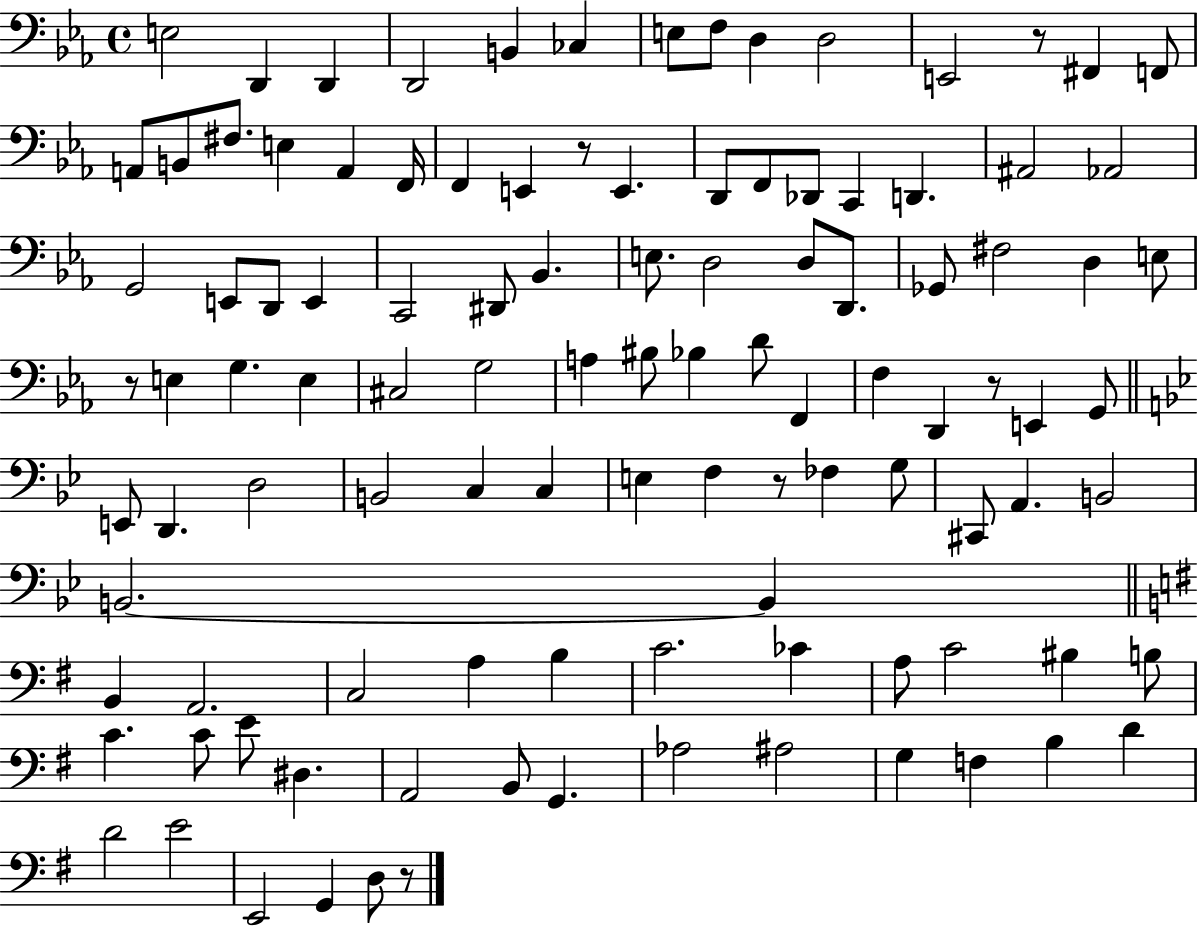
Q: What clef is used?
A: bass